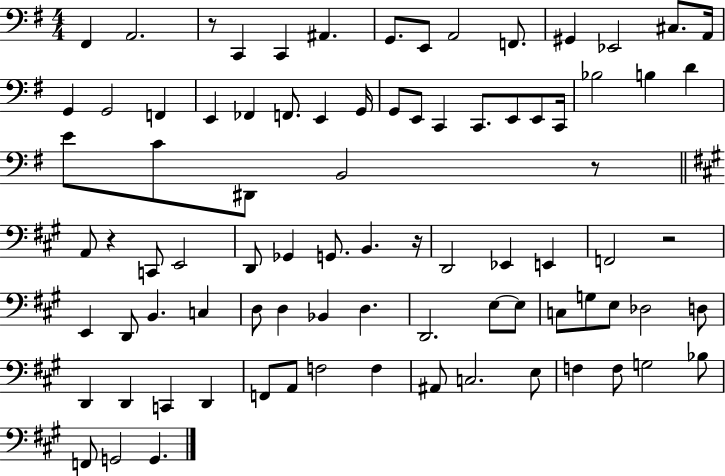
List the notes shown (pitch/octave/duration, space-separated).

F#2/q A2/h. R/e C2/q C2/q A#2/q. G2/e. E2/e A2/h F2/e. G#2/q Eb2/h C#3/e. A2/s G2/q G2/h F2/q E2/q Fb2/q F2/e. E2/q G2/s G2/e E2/e C2/q C2/e. E2/e E2/e C2/s Bb3/h B3/q D4/q E4/e C4/e D#2/e B2/h R/e A2/e R/q C2/e E2/h D2/e Gb2/q G2/e. B2/q. R/s D2/h Eb2/q E2/q F2/h R/h E2/q D2/e B2/q. C3/q D3/e D3/q Bb2/q D3/q. D2/h. E3/e E3/e C3/e G3/e E3/e Db3/h D3/e D2/q D2/q C2/q D2/q F2/e A2/e F3/h F3/q A#2/e C3/h. E3/e F3/q F3/e G3/h Bb3/e F2/e G2/h G2/q.